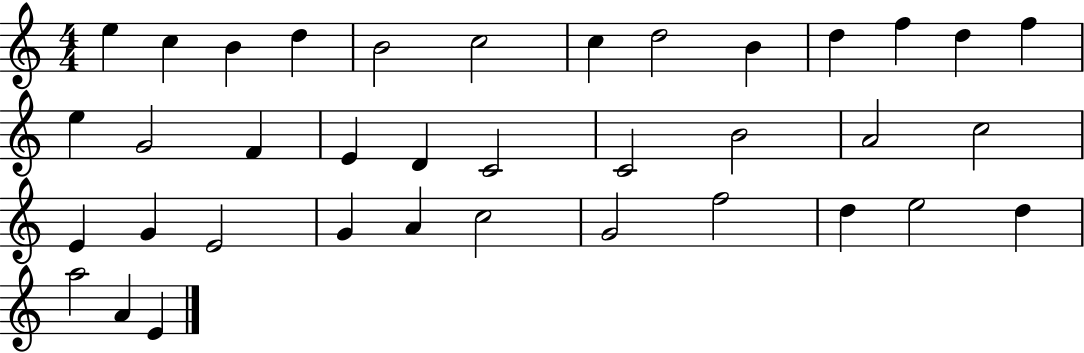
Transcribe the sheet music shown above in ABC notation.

X:1
T:
M:4/4
L:1/8
K:C
e2 c2 B2 d2 | B4 c4 | c2 d4 B2 | d2 f2 d2 f2 |
e2 G4 F2 | E2 D2 C4 | C4 B4 | A4 c4 |
E2 G2 E4 | G2 A2 c4 | G4 f4 | d2 e4 d2 |
a4 A2 E2 |]